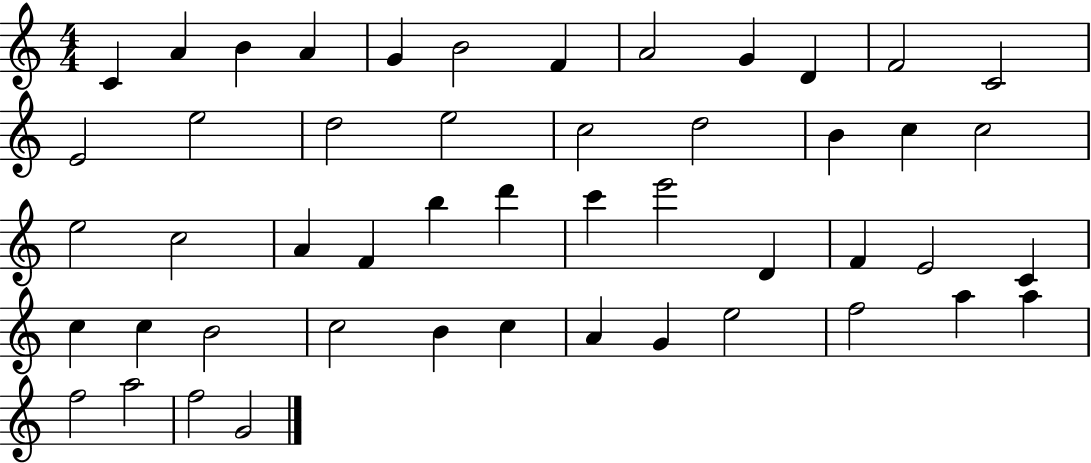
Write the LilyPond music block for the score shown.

{
  \clef treble
  \numericTimeSignature
  \time 4/4
  \key c \major
  c'4 a'4 b'4 a'4 | g'4 b'2 f'4 | a'2 g'4 d'4 | f'2 c'2 | \break e'2 e''2 | d''2 e''2 | c''2 d''2 | b'4 c''4 c''2 | \break e''2 c''2 | a'4 f'4 b''4 d'''4 | c'''4 e'''2 d'4 | f'4 e'2 c'4 | \break c''4 c''4 b'2 | c''2 b'4 c''4 | a'4 g'4 e''2 | f''2 a''4 a''4 | \break f''2 a''2 | f''2 g'2 | \bar "|."
}